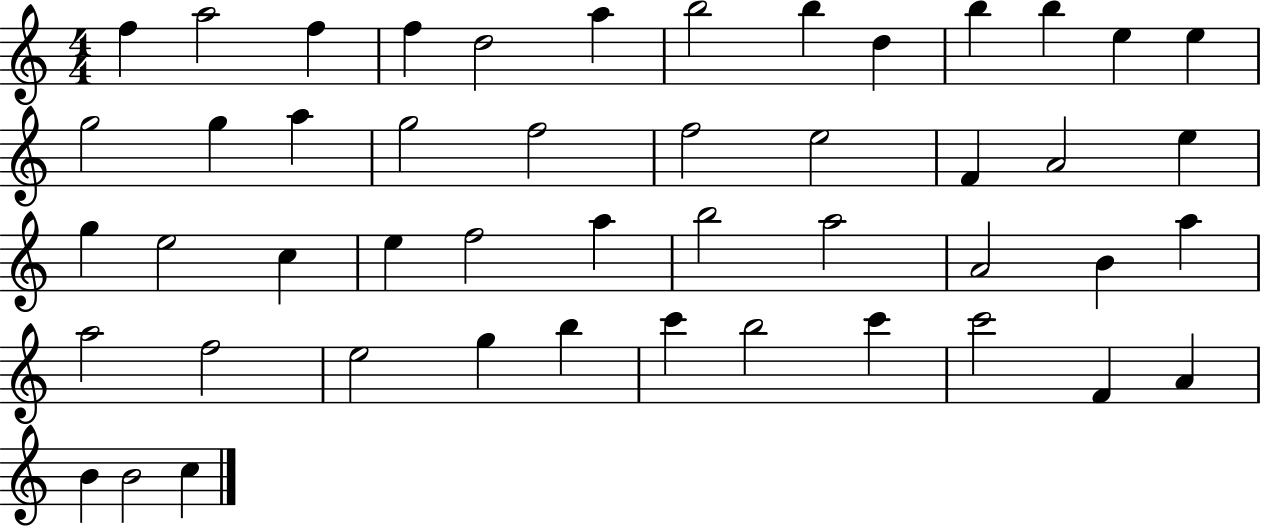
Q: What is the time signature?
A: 4/4